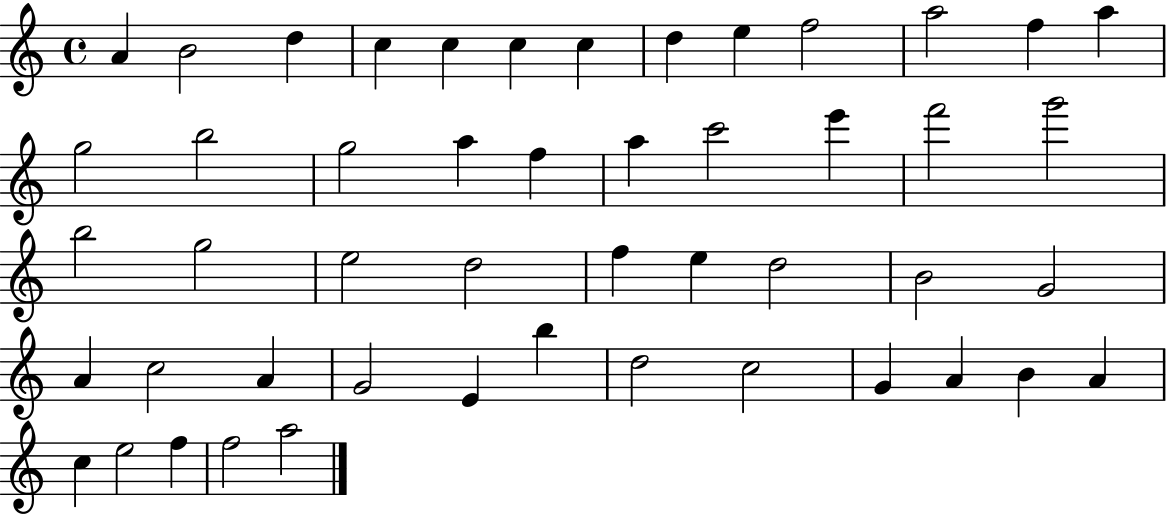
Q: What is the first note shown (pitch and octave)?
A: A4